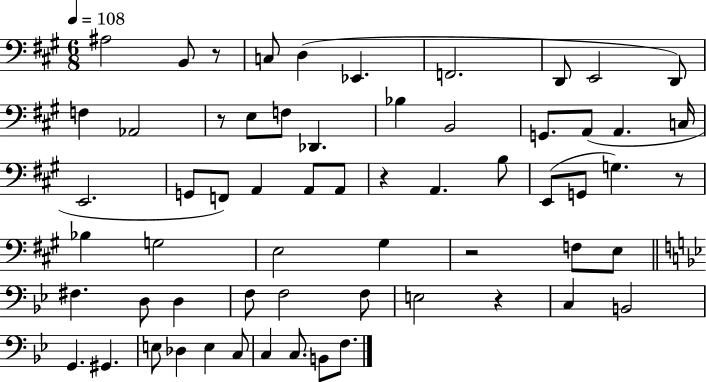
{
  \clef bass
  \numericTimeSignature
  \time 6/8
  \key a \major
  \tempo 4 = 108
  ais2 b,8 r8 | c8 d4( ees,4. | f,2. | d,8 e,2 d,8) | \break f4 aes,2 | r8 e8 f8 des,4. | bes4 b,2 | g,8. a,8( a,4. c16 | \break e,2. | g,8 f,8) a,4 a,8 a,8 | r4 a,4. b8 | e,8( g,8 g4.) r8 | \break bes4 g2 | e2 gis4 | r2 f8 e8 | \bar "||" \break \key bes \major fis4. d8 d4 | f8 f2 f8 | e2 r4 | c4 b,2 | \break g,4. gis,4. | e8 des4 e4 c8 | c4 c8. b,8 f8. | \bar "|."
}